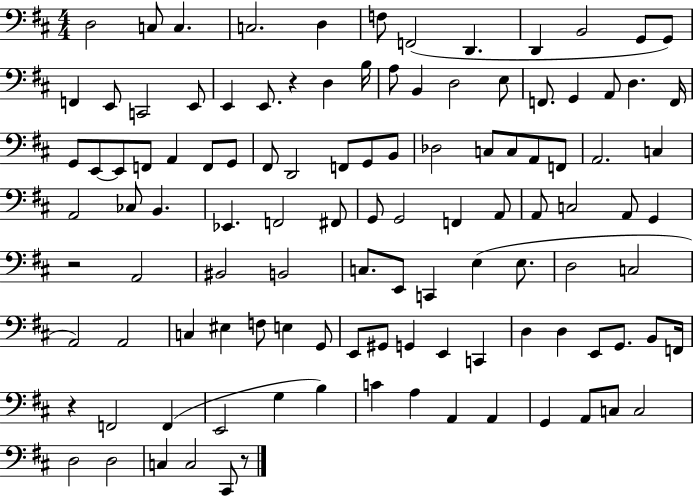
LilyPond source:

{
  \clef bass
  \numericTimeSignature
  \time 4/4
  \key d \major
  d2 c8 c4. | c2. d4 | f8 f,2( d,4. | d,4 b,2 g,8 g,8) | \break f,4 e,8 c,2 e,8 | e,4 e,8. r4 d4 b16 | a8 b,4 d2 e8 | f,8. g,4 a,8 d4. f,16 | \break g,8 e,8~ e,8 f,8 a,4 f,8 g,8 | fis,8 d,2 f,8 g,8 b,8 | des2 c8 c8 a,8 f,8 | a,2. c4 | \break a,2 ces8 b,4. | ees,4. f,2 fis,8 | g,8 g,2 f,4 a,8 | a,8 c2 a,8 g,4 | \break r2 a,2 | bis,2 b,2 | c8. e,8 c,4 e4( e8. | d2 c2 | \break a,2) a,2 | c4 eis4 f8 e4 g,8 | e,8 gis,8 g,4 e,4 c,4 | d4 d4 e,8 g,8. b,8 f,16 | \break r4 f,2 f,4( | e,2 g4 b4) | c'4 a4 a,4 a,4 | g,4 a,8 c8 c2 | \break d2 d2 | c4 c2 cis,8 r8 | \bar "|."
}